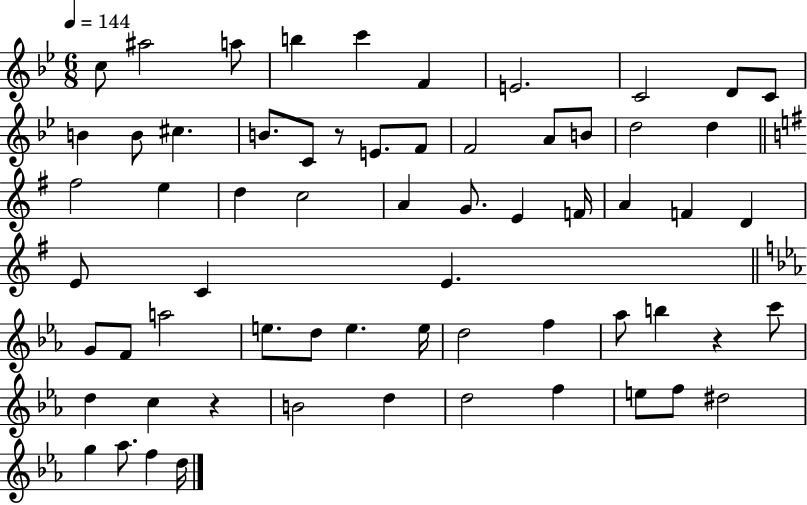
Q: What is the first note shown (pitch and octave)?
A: C5